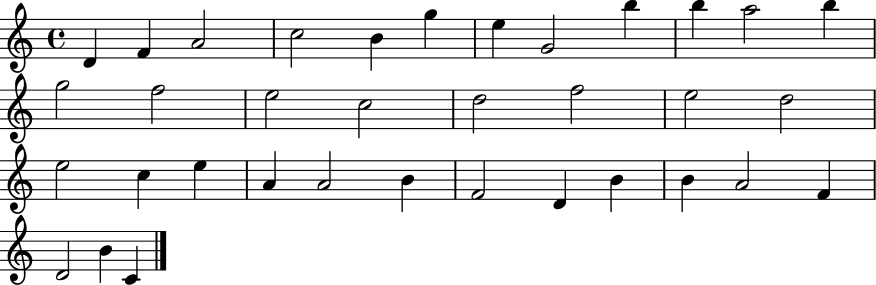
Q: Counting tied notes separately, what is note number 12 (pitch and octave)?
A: B5